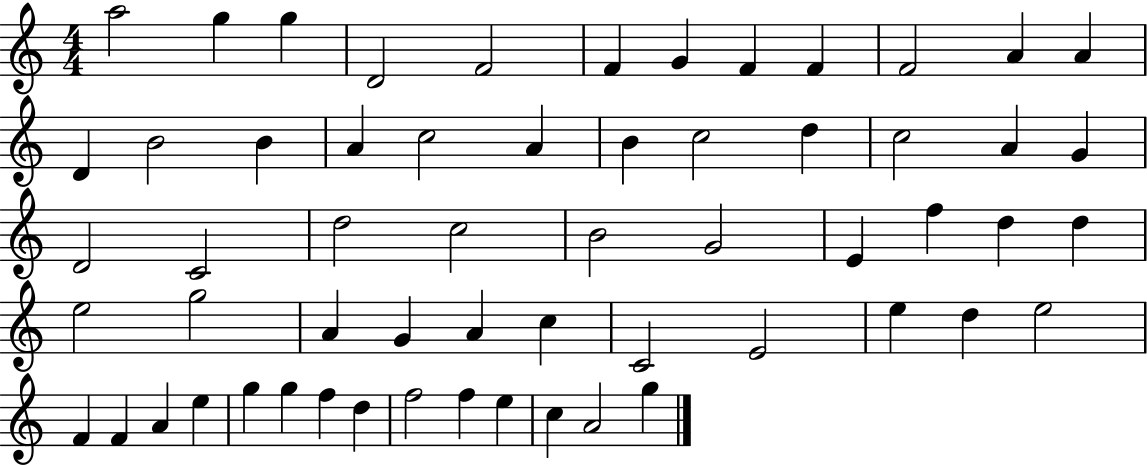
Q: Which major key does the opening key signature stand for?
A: C major